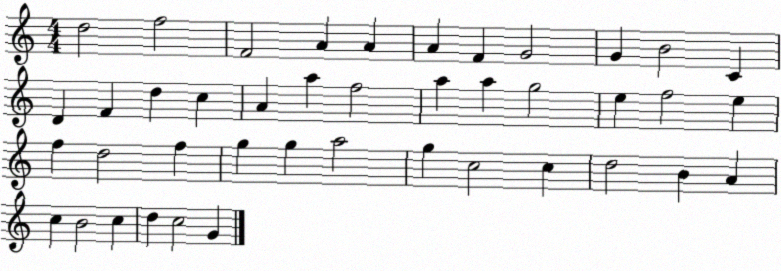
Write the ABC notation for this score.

X:1
T:
M:4/4
L:1/8
K:C
d4 f4 | F4 A2 A2 | A2 F2 G4 | G2 B4 C2 |
D2 F2 d2 c2 | A2 a2 f4 | a2 a2 g4 | e2 f4 e2 |
f2 d4 f2 | g2 g2 a4 | g2 c4 c2 | d4 B2 A2 |
c2 B4 c2 | d2 c4 G2 |]